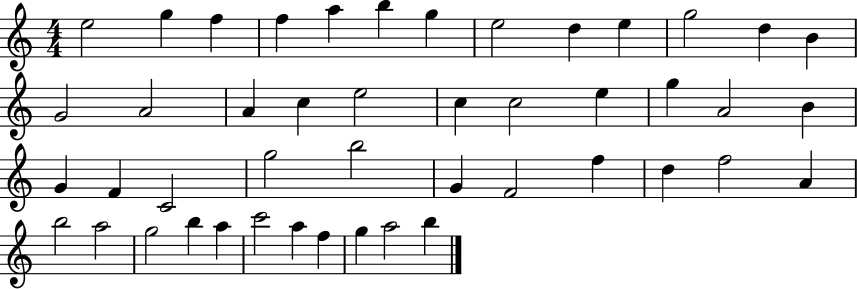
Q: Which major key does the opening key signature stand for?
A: C major